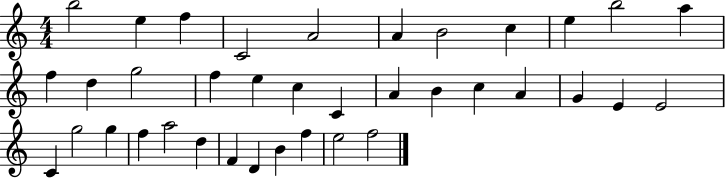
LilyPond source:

{
  \clef treble
  \numericTimeSignature
  \time 4/4
  \key c \major
  b''2 e''4 f''4 | c'2 a'2 | a'4 b'2 c''4 | e''4 b''2 a''4 | \break f''4 d''4 g''2 | f''4 e''4 c''4 c'4 | a'4 b'4 c''4 a'4 | g'4 e'4 e'2 | \break c'4 g''2 g''4 | f''4 a''2 d''4 | f'4 d'4 b'4 f''4 | e''2 f''2 | \break \bar "|."
}